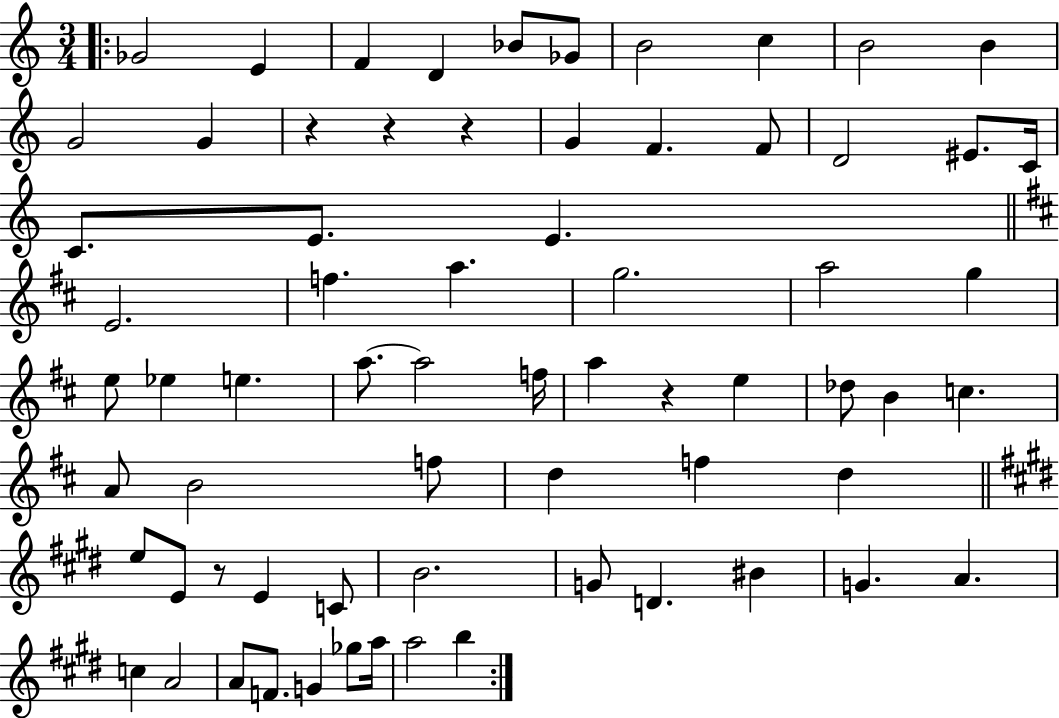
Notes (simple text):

Gb4/h E4/q F4/q D4/q Bb4/e Gb4/e B4/h C5/q B4/h B4/q G4/h G4/q R/q R/q R/q G4/q F4/q. F4/e D4/h E#4/e. C4/s C4/e. E4/e. E4/q. E4/h. F5/q. A5/q. G5/h. A5/h G5/q E5/e Eb5/q E5/q. A5/e. A5/h F5/s A5/q R/q E5/q Db5/e B4/q C5/q. A4/e B4/h F5/e D5/q F5/q D5/q E5/e E4/e R/e E4/q C4/e B4/h. G4/e D4/q. B#4/q G4/q. A4/q. C5/q A4/h A4/e F4/e. G4/q Gb5/e A5/s A5/h B5/q